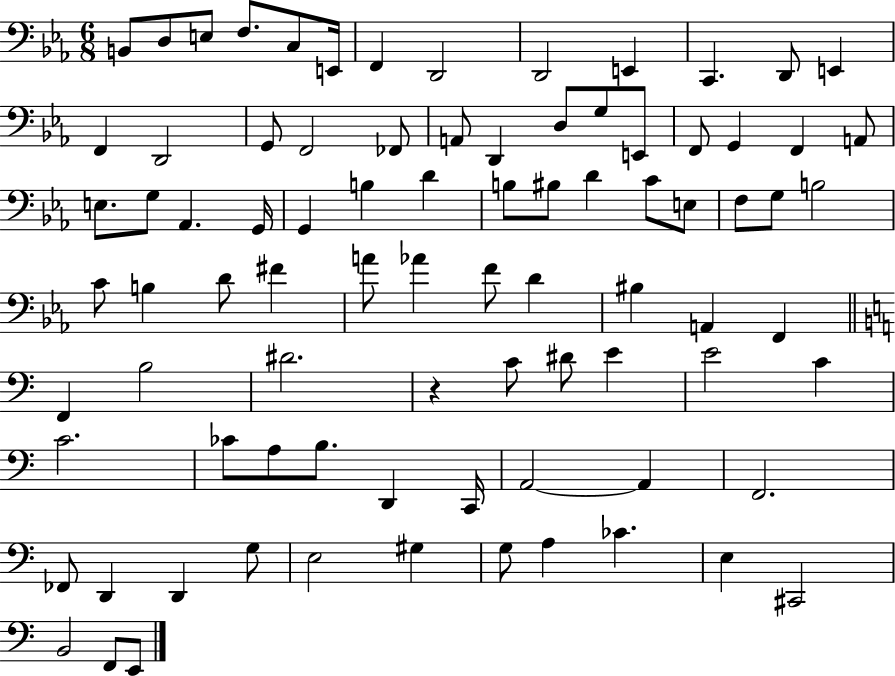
B2/e D3/e E3/e F3/e. C3/e E2/s F2/q D2/h D2/h E2/q C2/q. D2/e E2/q F2/q D2/h G2/e F2/h Fb2/e A2/e D2/q D3/e G3/e E2/e F2/e G2/q F2/q A2/e E3/e. G3/e Ab2/q. G2/s G2/q B3/q D4/q B3/e B#3/e D4/q C4/e E3/e F3/e G3/e B3/h C4/e B3/q D4/e F#4/q A4/e Ab4/q F4/e D4/q B#3/q A2/q F2/q F2/q B3/h D#4/h. R/q C4/e D#4/e E4/q E4/h C4/q C4/h. Cb4/e A3/e B3/e. D2/q C2/s A2/h A2/q F2/h. Fb2/e D2/q D2/q G3/e E3/h G#3/q G3/e A3/q Cb4/q. E3/q C#2/h B2/h F2/e E2/e